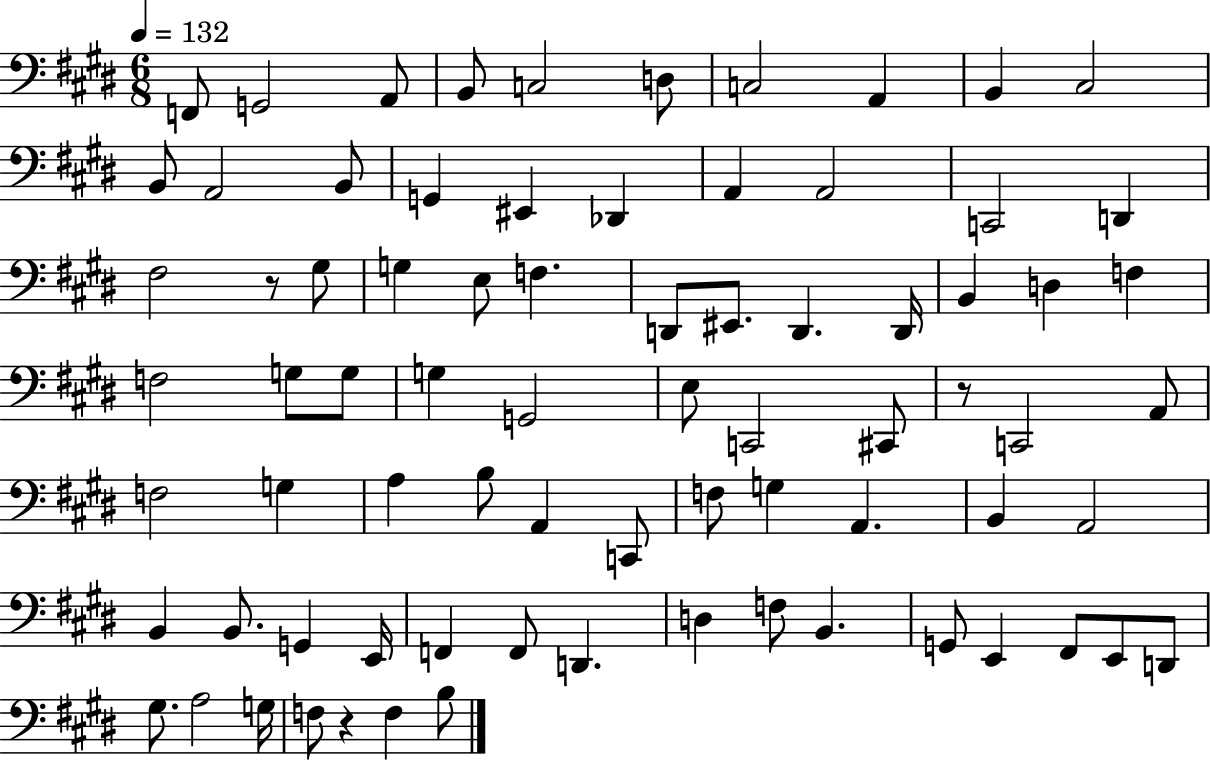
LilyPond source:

{
  \clef bass
  \numericTimeSignature
  \time 6/8
  \key e \major
  \tempo 4 = 132
  f,8 g,2 a,8 | b,8 c2 d8 | c2 a,4 | b,4 cis2 | \break b,8 a,2 b,8 | g,4 eis,4 des,4 | a,4 a,2 | c,2 d,4 | \break fis2 r8 gis8 | g4 e8 f4. | d,8 eis,8. d,4. d,16 | b,4 d4 f4 | \break f2 g8 g8 | g4 g,2 | e8 c,2 cis,8 | r8 c,2 a,8 | \break f2 g4 | a4 b8 a,4 c,8 | f8 g4 a,4. | b,4 a,2 | \break b,4 b,8. g,4 e,16 | f,4 f,8 d,4. | d4 f8 b,4. | g,8 e,4 fis,8 e,8 d,8 | \break gis8. a2 g16 | f8 r4 f4 b8 | \bar "|."
}